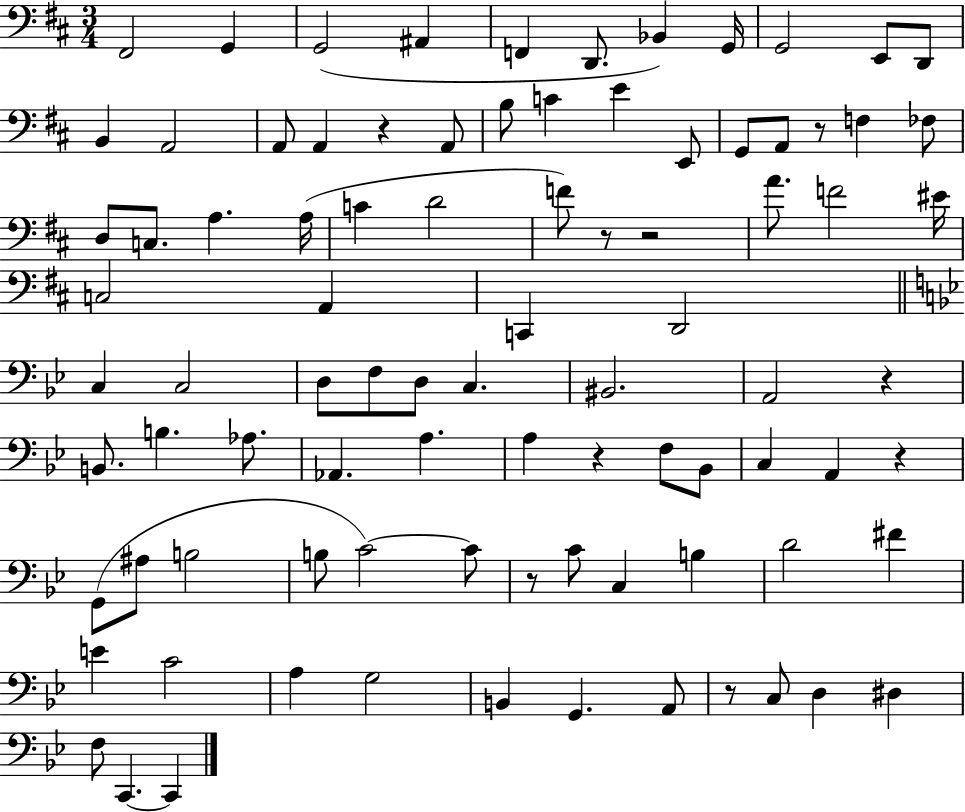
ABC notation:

X:1
T:
M:3/4
L:1/8
K:D clef=bass
F,,4 G,,2 | (G,,4 ^A,,2 | =F,,2 D,,3/2 _B,,2) G,,/2 | G,,4 E,, D,, |
B,,2 A,,4 | A,, A,,2 z2 A,, | B, =C2 E2 E,, | G,, A,, z =F,2 _F, |
D, =C,3/2 A,3 (A,/2 | =C2 D4 | =F) z z4 | A3/2 =F4 ^E/2 |
=C,4 A,,2 | =C,,2 D,,4 ||
K:Bb clef=bass
C,2 C,4 | D, F, D, C,3 | ^B,,6 | A,,4 z2 |
=B,,3/2 =B,3 _A,3/2 | _A,,3 =A,3 | A,2 z2 F, B,, | C,2 A,,2 z2 |
(G,, ^A, =B,4 | =B, C4-) C | z C C,2 =B,2 | D4 ^F2 |
=E2 C4 | A,2 G,4 | =B,,2 G,,3 A,, | z C, D,2 ^D,2 |
F, C,,3- C,,2 |]